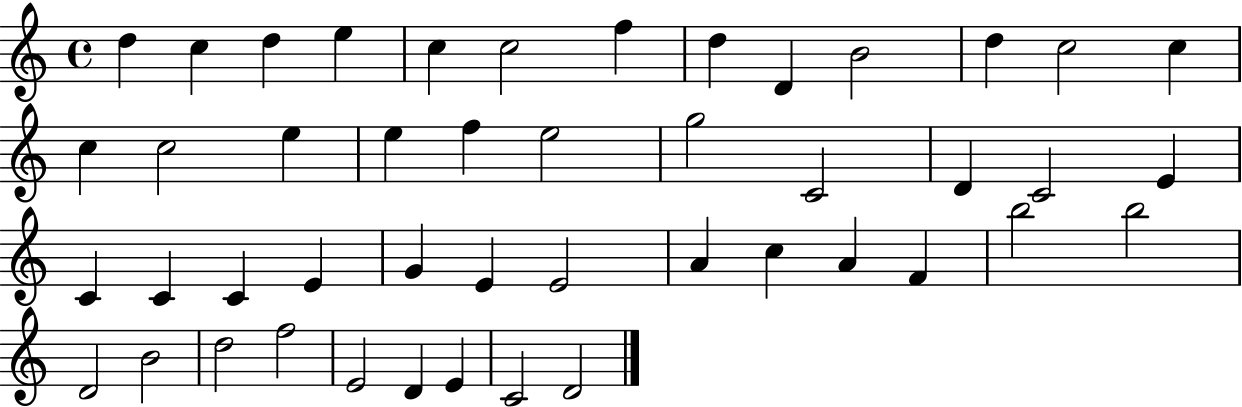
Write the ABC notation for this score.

X:1
T:
M:C
L:1/8
K:C
d2 c2 d2 e2 | c2 c4 f2 | d2 D2 B4 | d2 c4 c2 |
c2 c4 e2 | e2 f2 e4 | g4 C4 | D2 C4 E2 |
C2 C2 C2 E2 | G2 E2 E4 | A2 c2 A2 F2 | b4 b4 |
D4 B4 | d4 f4 | E4 D2 E2 | C4 D4 |]